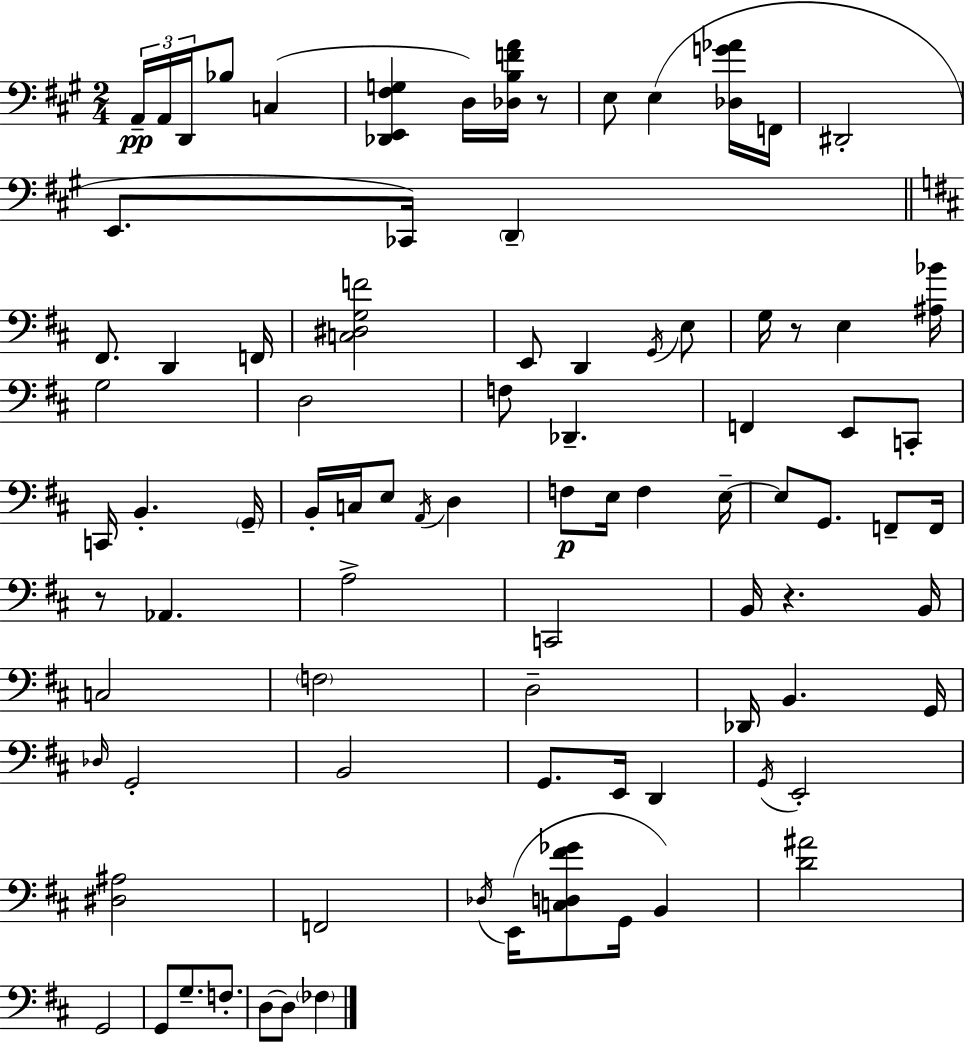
{
  \clef bass
  \numericTimeSignature
  \time 2/4
  \key a \major
  \tuplet 3/2 { a,16--\pp a,16 d,16 } bes8 c4( | <des, e, fis g>4 d16) <des b f' a'>16 r8 | e8 e4( <des g' aes'>16 f,16 | dis,2-. | \break e,8. ces,16) \parenthesize d,4-- | \bar "||" \break \key b \minor fis,8. d,4 f,16 | <c dis g f'>2 | e,8 d,4 \acciaccatura { g,16 } e8 | g16 r8 e4 <ais bes'>16 | \break g2 | d2 | f8 des,4.-- | f,4 e,8 c,8-. | \break c,16 b,4.-. \parenthesize g,16-- | b,16-. c16 e8 \acciaccatura { a,16 } d4 | f8\p e16 f4 e16--~ | e8 g,8. f,8-- f,16 | \break r8 aes,4. | a2-> | c,2 | b,16 r4. b,16 | \break c2 | \parenthesize f2 | d2-- | des,16 b,4. g,16 | \break \grace { des16 } g,2-. | b,2 | g,8. e,16 d,4 | \acciaccatura { g,16 } e,2-. | \break <dis ais>2 | f,2 | \acciaccatura { des16 }( e,16 <c d fis' ges'>8 g,16 b,4) | <d' ais'>2 | \break g,2 | g,8 g8.-- f8.-. | d8~ d8 \parenthesize fes4 | \bar "|."
}